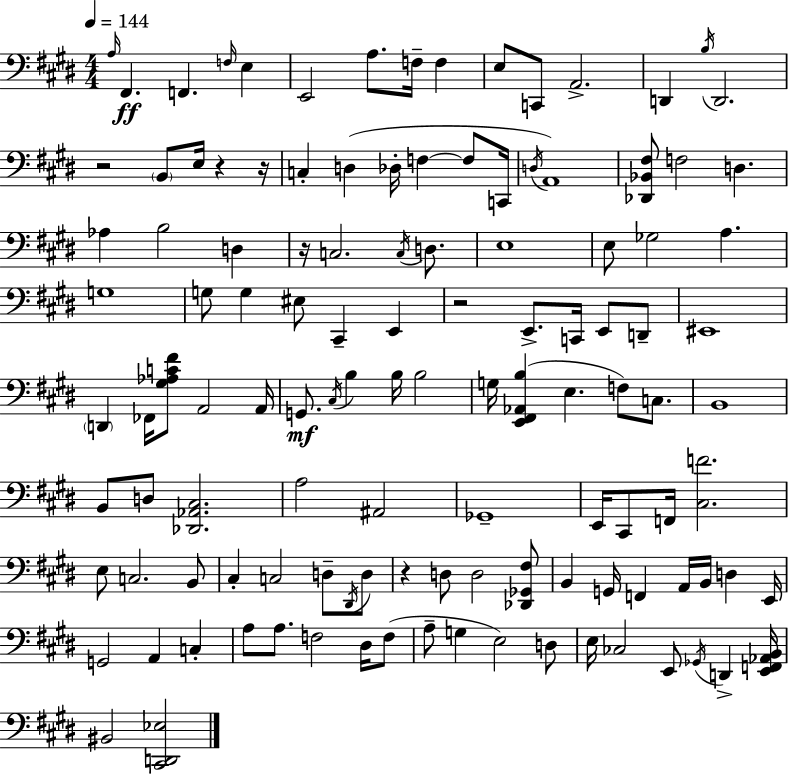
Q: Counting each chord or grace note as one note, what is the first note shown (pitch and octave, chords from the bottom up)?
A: A3